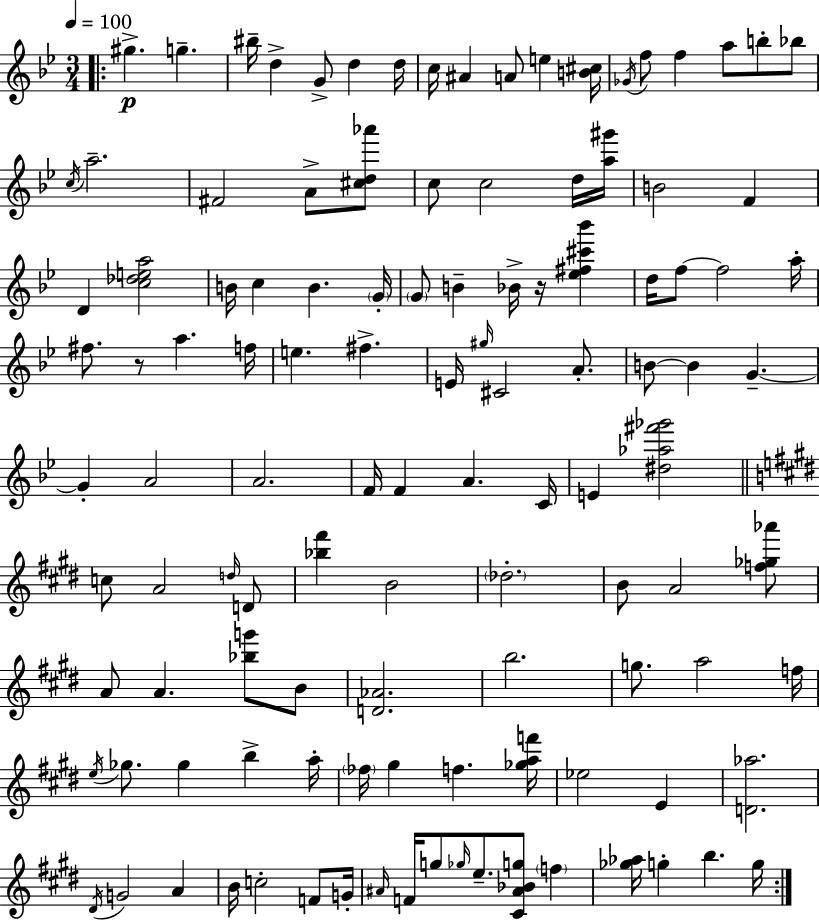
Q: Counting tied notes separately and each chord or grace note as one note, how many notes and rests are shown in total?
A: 115